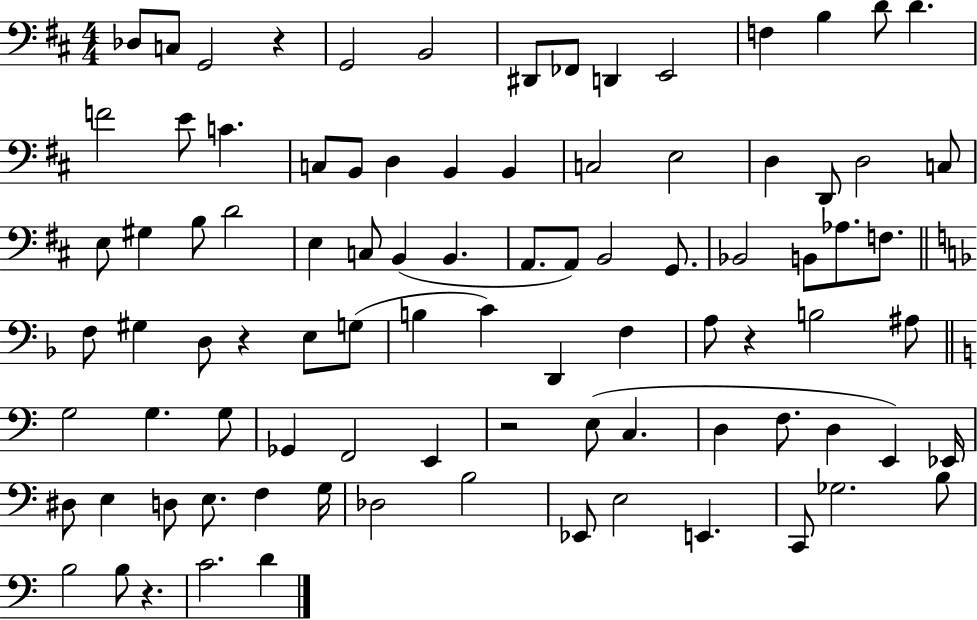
{
  \clef bass
  \numericTimeSignature
  \time 4/4
  \key d \major
  des8 c8 g,2 r4 | g,2 b,2 | dis,8 fes,8 d,4 e,2 | f4 b4 d'8 d'4. | \break f'2 e'8 c'4. | c8 b,8 d4 b,4 b,4 | c2 e2 | d4 d,8 d2 c8 | \break e8 gis4 b8 d'2 | e4 c8 b,4( b,4. | a,8. a,8) b,2 g,8. | bes,2 b,8 aes8. f8. | \break \bar "||" \break \key d \minor f8 gis4 d8 r4 e8 g8( | b4 c'4) d,4 f4 | a8 r4 b2 ais8 | \bar "||" \break \key c \major g2 g4. g8 | ges,4 f,2 e,4 | r2 e8( c4. | d4 f8. d4 e,4) ees,16 | \break dis8 e4 d8 e8. f4 g16 | des2 b2 | ees,8 e2 e,4. | c,8 ges2. b8 | \break b2 b8 r4. | c'2. d'4 | \bar "|."
}